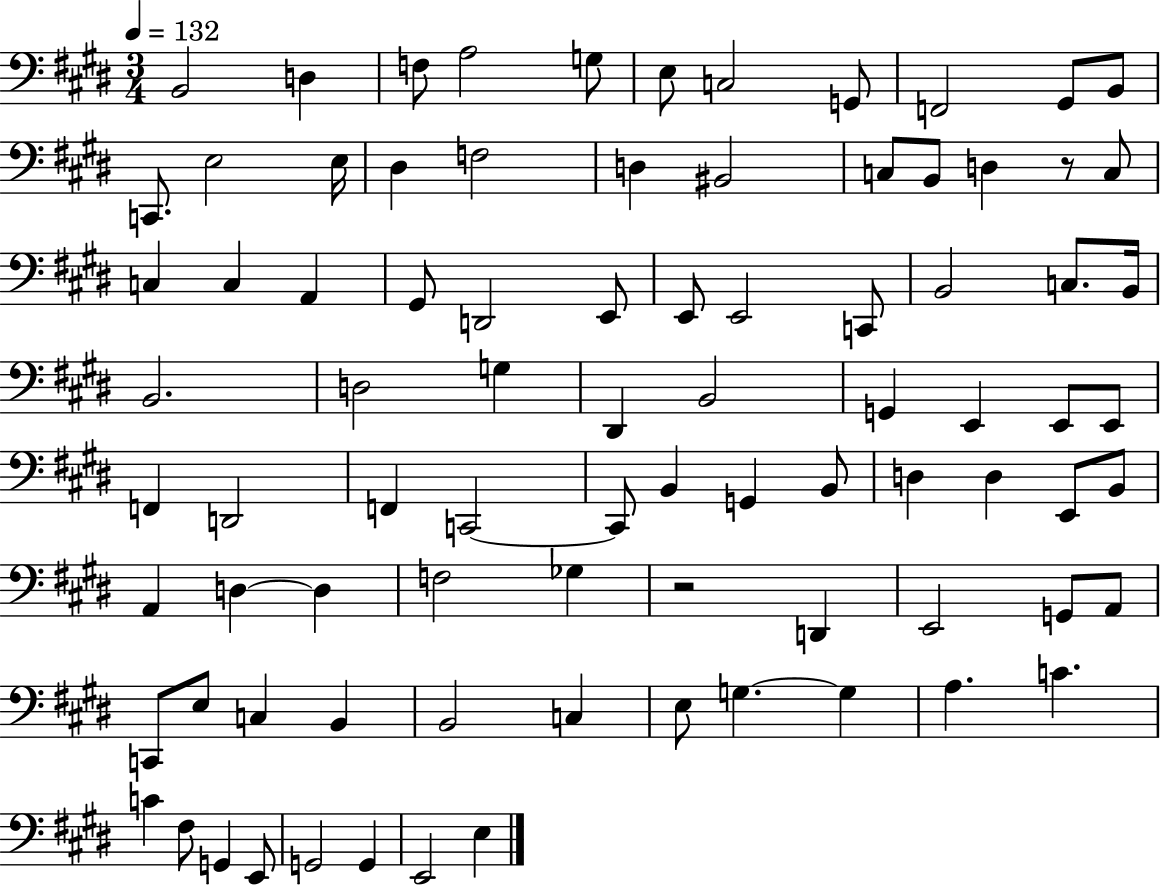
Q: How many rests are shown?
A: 2